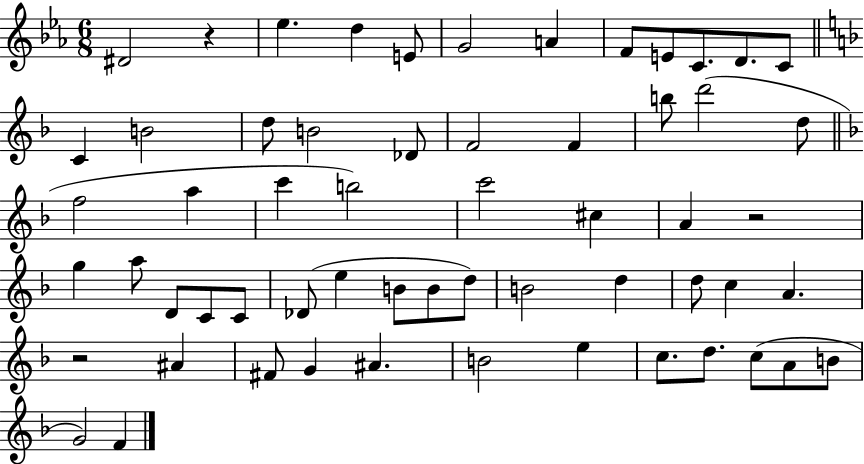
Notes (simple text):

D#4/h R/q Eb5/q. D5/q E4/e G4/h A4/q F4/e E4/e C4/e. D4/e. C4/e C4/q B4/h D5/e B4/h Db4/e F4/h F4/q B5/e D6/h D5/e F5/h A5/q C6/q B5/h C6/h C#5/q A4/q R/h G5/q A5/e D4/e C4/e C4/e Db4/e E5/q B4/e B4/e D5/e B4/h D5/q D5/e C5/q A4/q. R/h A#4/q F#4/e G4/q A#4/q. B4/h E5/q C5/e. D5/e. C5/e A4/e B4/e G4/h F4/q